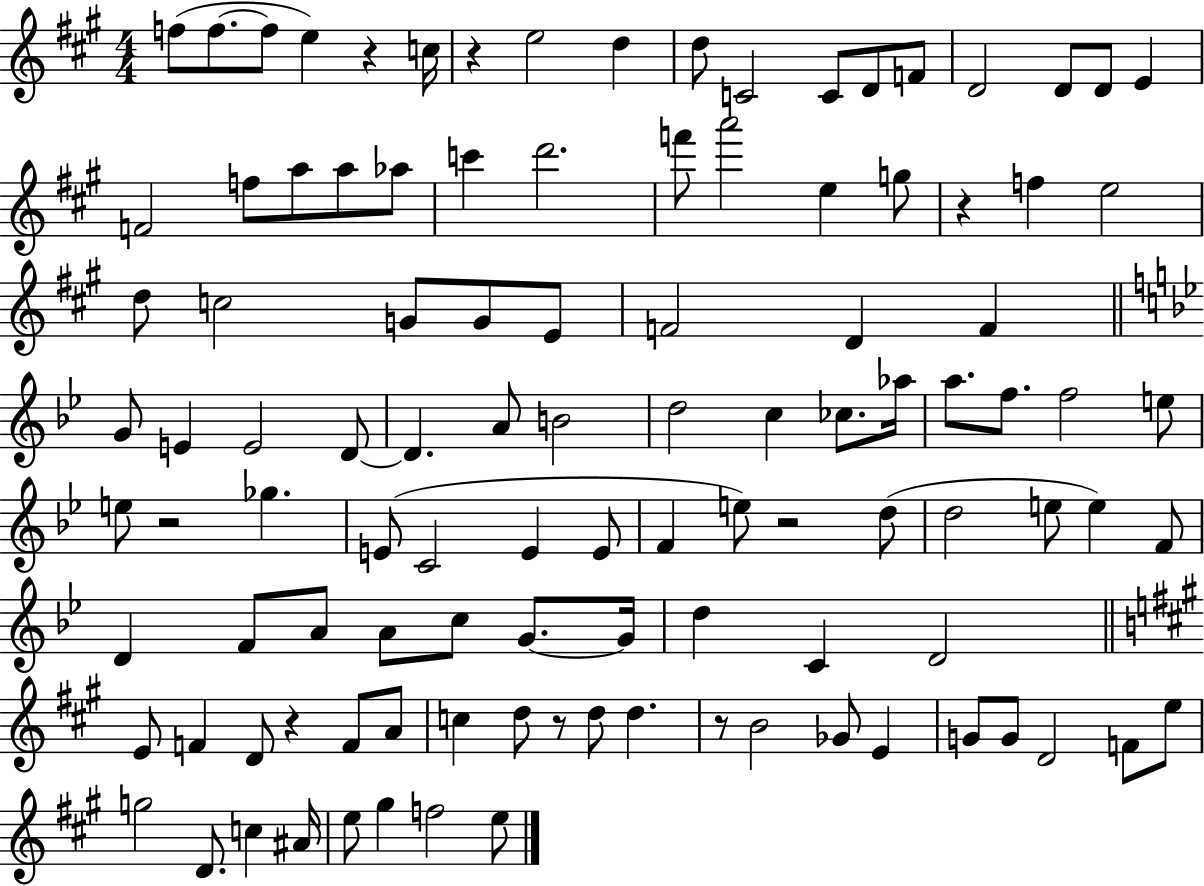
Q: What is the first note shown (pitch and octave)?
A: F5